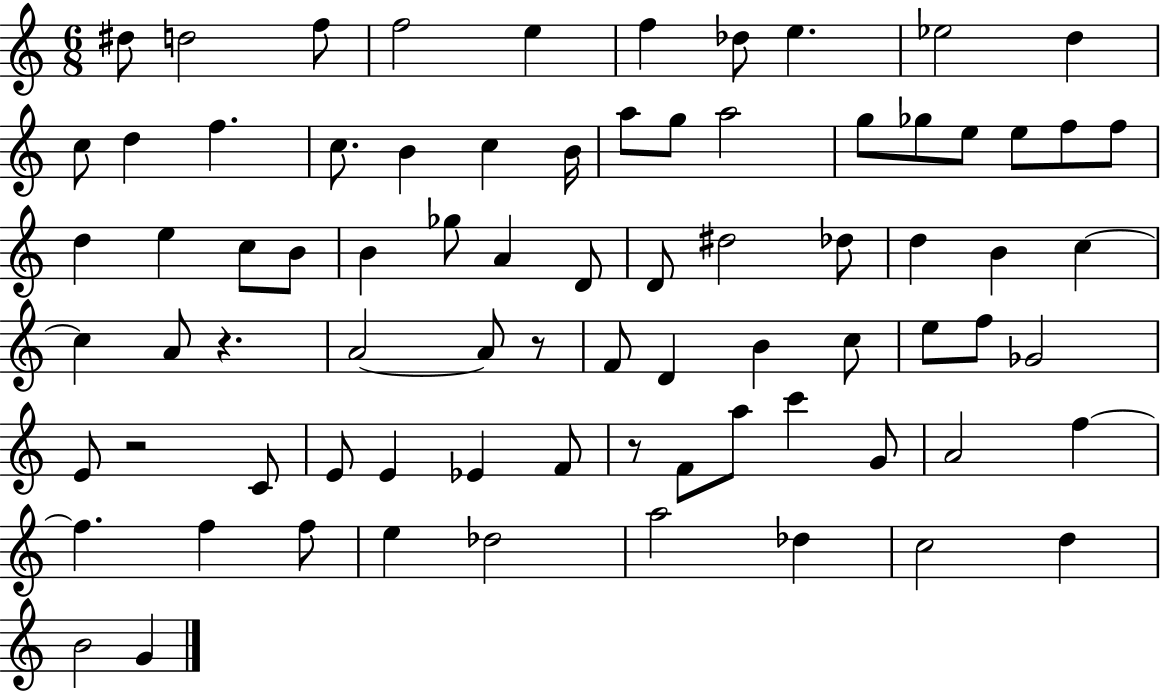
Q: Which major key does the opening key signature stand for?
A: C major